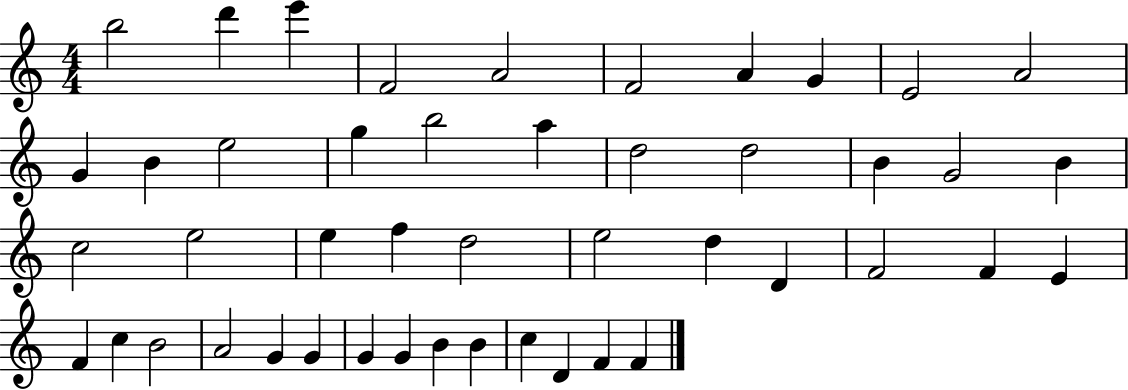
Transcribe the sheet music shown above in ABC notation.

X:1
T:
M:4/4
L:1/8
K:C
b4 d'2 e'2 | F4 A4 | F4 A2 G2 | E4 A4 |
G2 B2 e4 | g2 b4 a2 | d4 d4 | B2 G4 B2 |
c4 e4 | e2 f2 d4 | e4 d2 D2 | F4 F2 E2 |
F2 c2 B4 | A4 G2 G2 | G2 G2 B2 B2 | c2 D2 F2 F2 |]